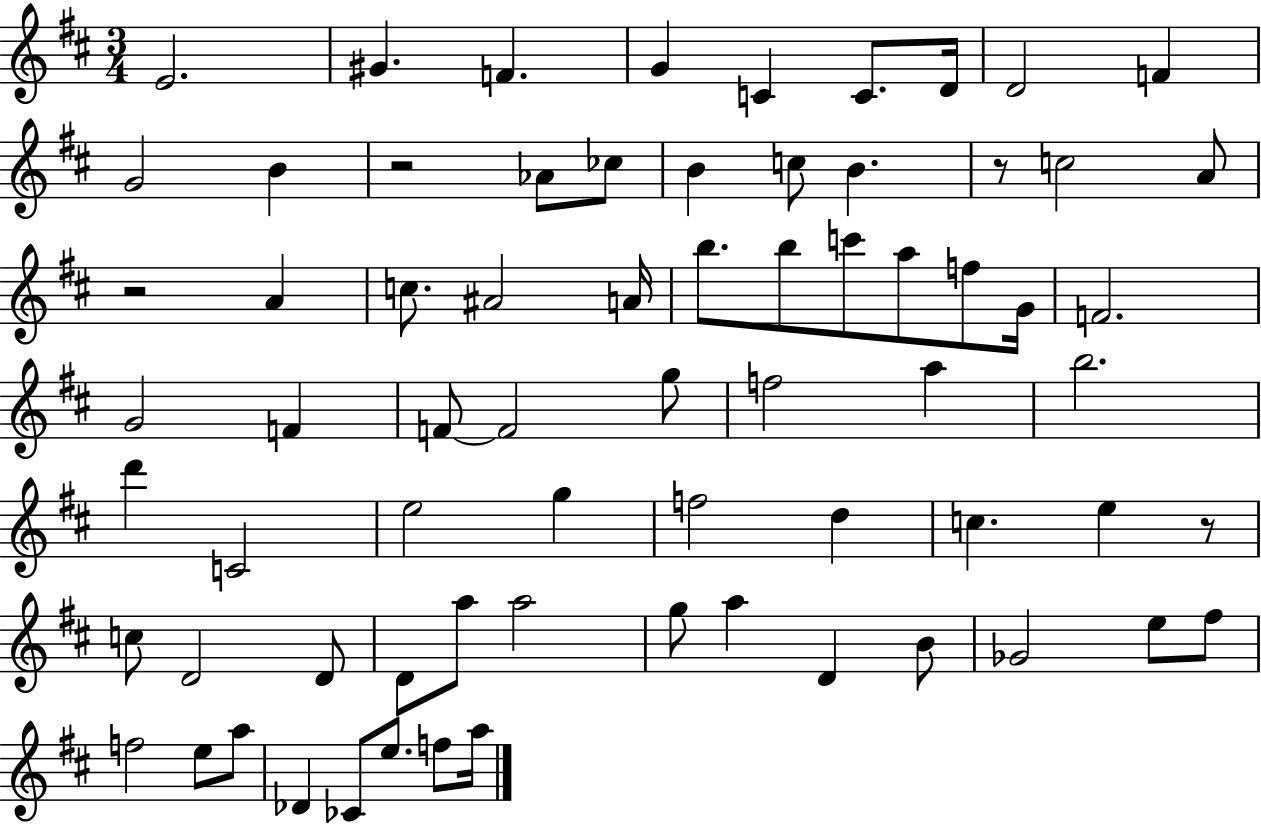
{
  \clef treble
  \numericTimeSignature
  \time 3/4
  \key d \major
  e'2. | gis'4. f'4. | g'4 c'4 c'8. d'16 | d'2 f'4 | \break g'2 b'4 | r2 aes'8 ces''8 | b'4 c''8 b'4. | r8 c''2 a'8 | \break r2 a'4 | c''8. ais'2 a'16 | b''8. b''8 c'''8 a''8 f''8 g'16 | f'2. | \break g'2 f'4 | f'8~ f'2 g''8 | f''2 a''4 | b''2. | \break d'''4 c'2 | e''2 g''4 | f''2 d''4 | c''4. e''4 r8 | \break c''8 d'2 d'8 | d'8 a''8 a''2 | g''8 a''4 d'4 b'8 | ges'2 e''8 fis''8 | \break f''2 e''8 a''8 | des'4 ces'8 e''8. f''8 a''16 | \bar "|."
}